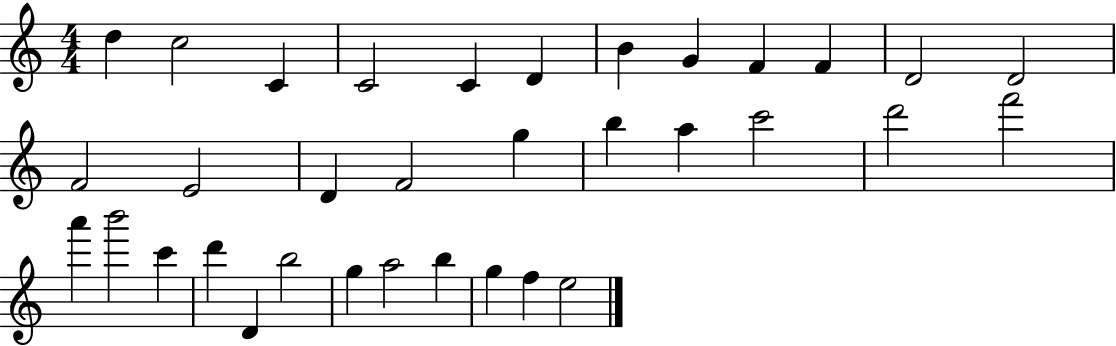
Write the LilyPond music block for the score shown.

{
  \clef treble
  \numericTimeSignature
  \time 4/4
  \key c \major
  d''4 c''2 c'4 | c'2 c'4 d'4 | b'4 g'4 f'4 f'4 | d'2 d'2 | \break f'2 e'2 | d'4 f'2 g''4 | b''4 a''4 c'''2 | d'''2 f'''2 | \break a'''4 b'''2 c'''4 | d'''4 d'4 b''2 | g''4 a''2 b''4 | g''4 f''4 e''2 | \break \bar "|."
}